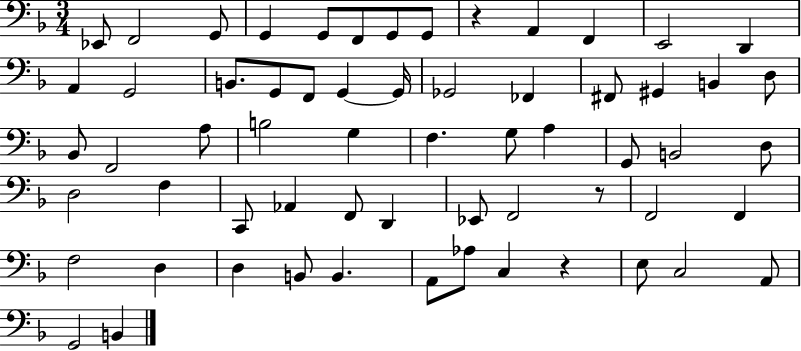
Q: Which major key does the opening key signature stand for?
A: F major